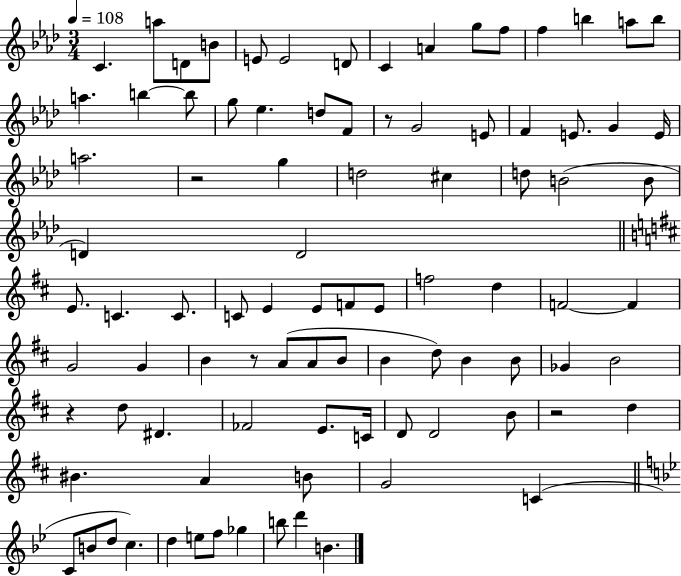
{
  \clef treble
  \numericTimeSignature
  \time 3/4
  \key aes \major
  \tempo 4 = 108
  c'4. a''8 d'8 b'8 | e'8 e'2 d'8 | c'4 a'4 g''8 f''8 | f''4 b''4 a''8 b''8 | \break a''4. b''4~ b''8 | g''8 ees''4. d''8 f'8 | r8 g'2 e'8 | f'4 e'8. g'4 e'16 | \break a''2. | r2 g''4 | d''2 cis''4 | d''8 b'2( b'8 | \break d'4) d'2 | \bar "||" \break \key d \major e'8. c'4. c'8. | c'8 e'4 e'8 f'8 e'8 | f''2 d''4 | f'2~ f'4 | \break g'2 g'4 | b'4 r8 a'8( a'8 b'8 | b'4 d''8) b'4 b'8 | ges'4 b'2 | \break r4 d''8 dis'4. | fes'2 e'8. c'16 | d'8 d'2 b'8 | r2 d''4 | \break bis'4. a'4 b'8 | g'2 c'4( | \bar "||" \break \key bes \major c'8 b'8 d''8 c''4.) | d''4 e''8 f''8 ges''4 | b''8 d'''4 b'4. | \bar "|."
}